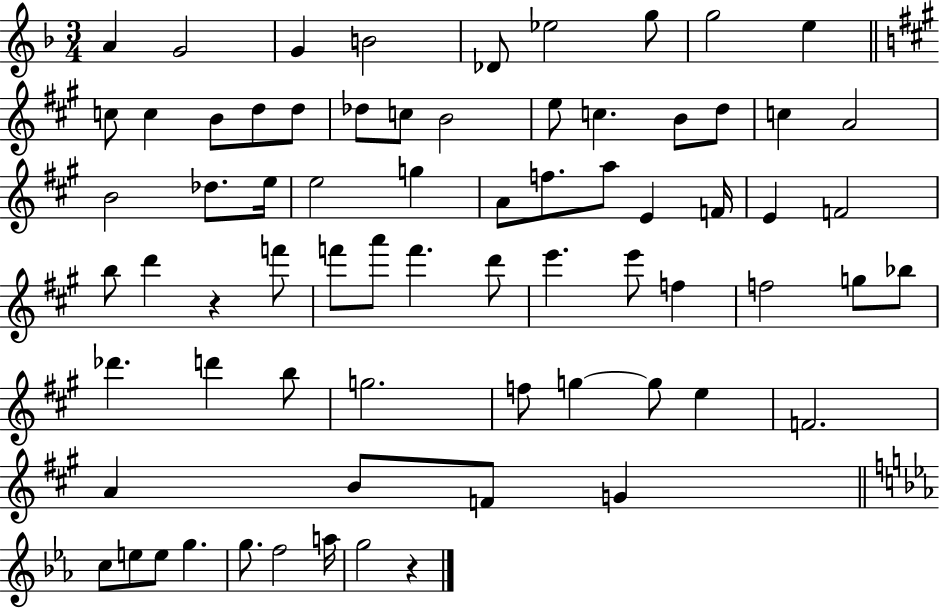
{
  \clef treble
  \numericTimeSignature
  \time 3/4
  \key f \major
  a'4 g'2 | g'4 b'2 | des'8 ees''2 g''8 | g''2 e''4 | \break \bar "||" \break \key a \major c''8 c''4 b'8 d''8 d''8 | des''8 c''8 b'2 | e''8 c''4. b'8 d''8 | c''4 a'2 | \break b'2 des''8. e''16 | e''2 g''4 | a'8 f''8. a''8 e'4 f'16 | e'4 f'2 | \break b''8 d'''4 r4 f'''8 | f'''8 a'''8 f'''4. d'''8 | e'''4. e'''8 f''4 | f''2 g''8 bes''8 | \break des'''4. d'''4 b''8 | g''2. | f''8 g''4~ g''8 e''4 | f'2. | \break a'4 b'8 f'8 g'4 | \bar "||" \break \key ees \major c''8 e''8 e''8 g''4. | g''8. f''2 a''16 | g''2 r4 | \bar "|."
}